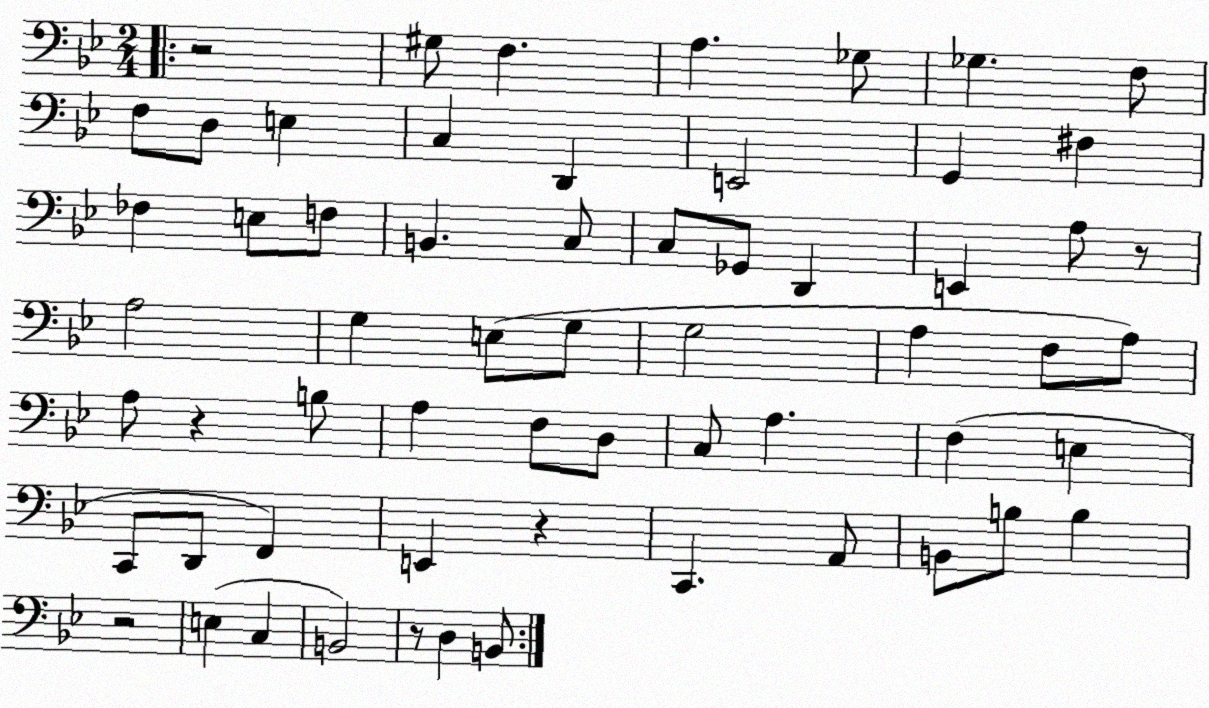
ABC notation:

X:1
T:
M:2/4
L:1/8
K:Bb clef=bass
|: z4 | ^G, F,3 | A,3 _G, | _G,3 F, |
F, D, =E,2 | C,2 D,,2 | =E,,4 | G,,2 ^F,2 |
_F,2 =E, =F, | =B,,3 C, | C, _G,, D,,2 | =E,,2 A, z |
A,4 | G,2 (=E, G, | G,4 | A,2 F, A,) |
A, z2 =B, | A,2 F, D, | C, A,3 | (F,2 =E,2 |
C,, D,, F,,2) | =E,,2 z2 | C,,3 A,, | =B,, =B, =B,2 |
z4 | (=E,2 C,2 | =B,,4) | z D,2 =B,, :|